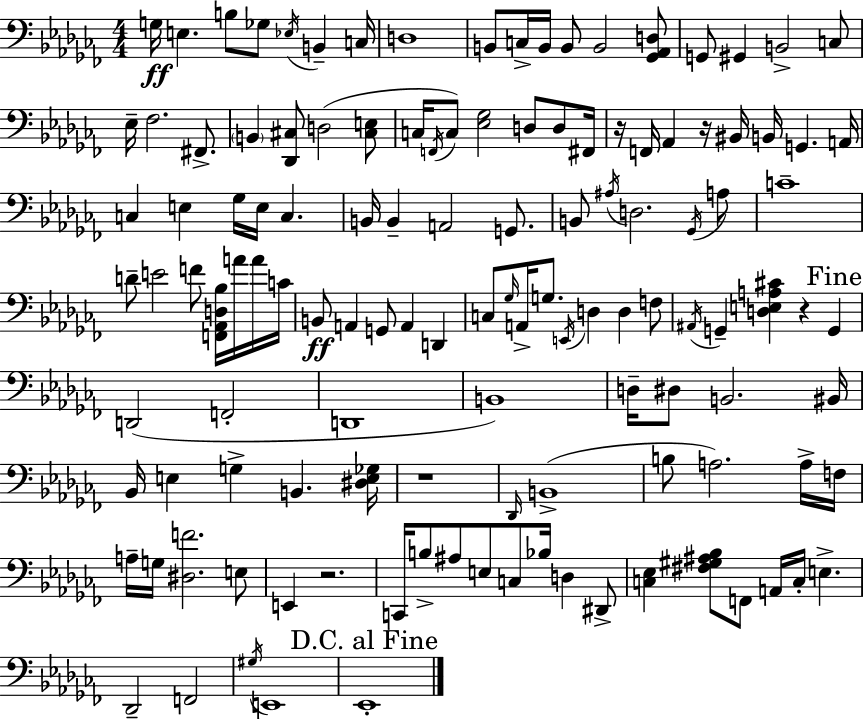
G3/s E3/q. B3/e Gb3/e {Eb3/s} B2/q C3/s D3/w B2/e C3/s B2/s B2/e B2/h [Gb2,Ab2,D3]/e G2/e G#2/q B2/h C3/e Eb3/s Fb3/h. F#2/e. B2/q [Db2,C#3]/e D3/h [C#3,E3]/e C3/s {F2/s} C3/e [Eb3,Gb3]/h D3/e D3/e F#2/s R/s F2/s Ab2/q R/s B#2/s B2/s G2/q. A2/s C3/q E3/q Gb3/s E3/s C3/q. B2/s B2/q A2/h G2/e. B2/e {A#3/s} D3/h. {Gb2/s} A3/e C4/w D4/e E4/h F4/e [F2,Ab2,D3,Bb3]/s A4/s A4/s C4/s B2/e A2/q G2/e A2/q D2/q C3/e {Gb3/s} A2/s G3/e. {E2/s} D3/q D3/q F3/e {A#2/s} G2/q [D3,E3,A3,C#4]/q R/q G2/q D2/h F2/h D2/w B2/w D3/s D#3/e B2/h. B#2/s Bb2/s E3/q G3/q B2/q. [D#3,E3,Gb3]/s R/w {Db2/s} B2/w B3/e A3/h. A3/s F3/s A3/s G3/s [D#3,F4]/h. E3/e E2/q R/h. C2/s B3/e A#3/e E3/e C3/e Bb3/s D3/q D#2/e [C3,Eb3]/q [F#3,G#3,A#3,Bb3]/e F2/e A2/s C3/s E3/q. Db2/h F2/h {G#3/s} E2/w Eb2/w